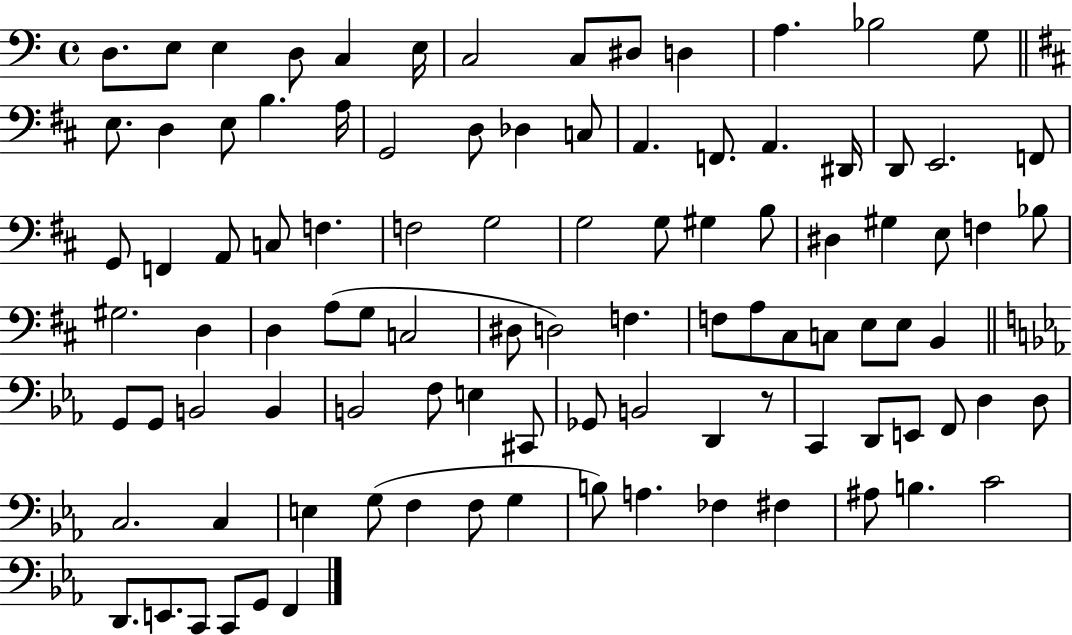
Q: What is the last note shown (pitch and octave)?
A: F2